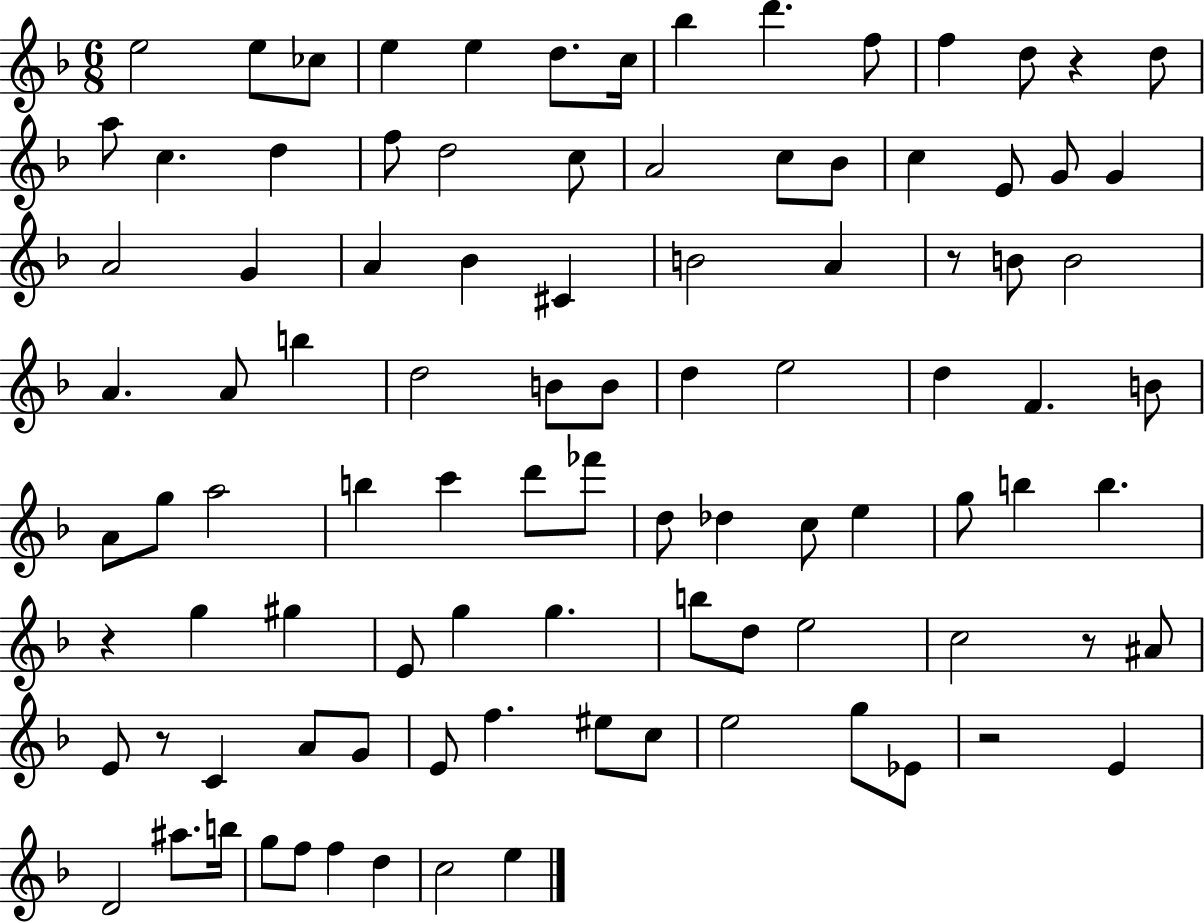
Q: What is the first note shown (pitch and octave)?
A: E5